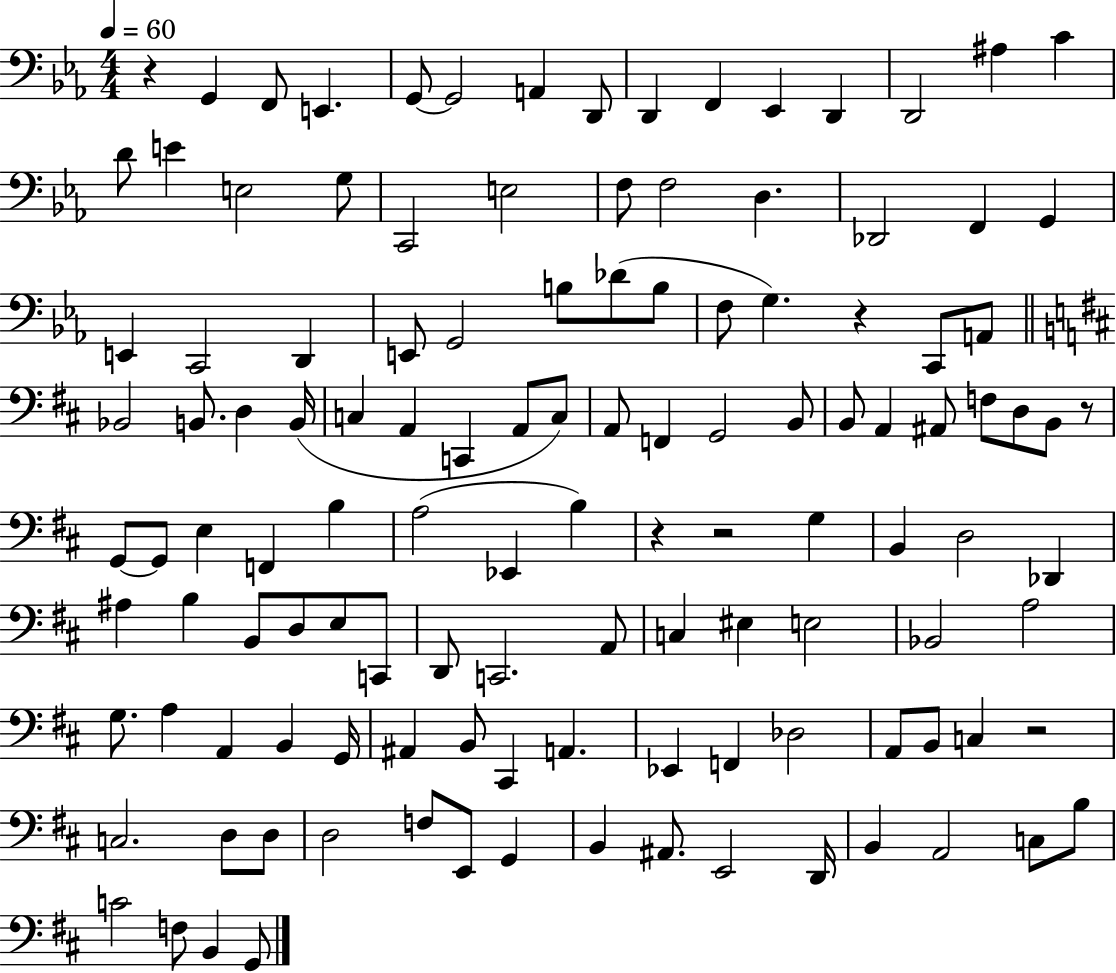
X:1
T:
M:4/4
L:1/8
Q:1/4=60
K:Eb clef=bass
z2 G,,2 F,, =E,,3 | G,,- G,,4 =A,,2 D,, | D,,2 F,,2 E,,2 D,,2 | D,,4 ^A,2 C2 |
D =E2 =E,4 G, | C,,4 =E,4 | F, F,4 D,3 | _D,,4 F,,2 G,,2 |
=E,,2 C,,4 D,,2 | =E,, G,,4 =B, (_D =B, | F, G,3) z2 C,, =A,, ||
K:Bm clef=bass
_B,,4 =B,,3/2 D,2 (=B,,/2 | =C,2 A,,2 =C,,2 A,, =C,) | A,, =F,,2 G,,4 B,, | B,, A,,2 ^A,, =F, D, B,, z |
G,,- G,, E,2 =F,,2 B,2 | (A,4 _E,,2 B,2) | z2 z4 G,2 | B,,2 D,4 _D,,2 |
^A,2 B,2 B,, D, E, =C,, | D,, =C,,6 A,, | =C,2 ^E,2 =E,4 | _B,,4 A,4 |
G,3/2 A,2 A,,2 B,,2 G,,/2 | ^A,,2 B,, C,,2 =A,,3 | _E,,2 =F,,2 _D,4 | A,, B,, =C,2 z4 |
=C,6 D, D, | D,4 =F, E,, G,,2 | B,,2 ^A,,3/2 E,,4 D,,/2 | B,,2 A,,4 =C, B, |
=C4 =F, B,,2 G,, |]